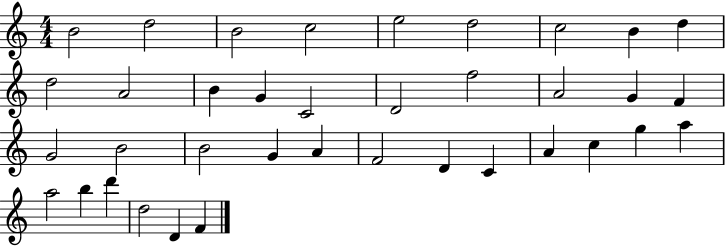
{
  \clef treble
  \numericTimeSignature
  \time 4/4
  \key c \major
  b'2 d''2 | b'2 c''2 | e''2 d''2 | c''2 b'4 d''4 | \break d''2 a'2 | b'4 g'4 c'2 | d'2 f''2 | a'2 g'4 f'4 | \break g'2 b'2 | b'2 g'4 a'4 | f'2 d'4 c'4 | a'4 c''4 g''4 a''4 | \break a''2 b''4 d'''4 | d''2 d'4 f'4 | \bar "|."
}